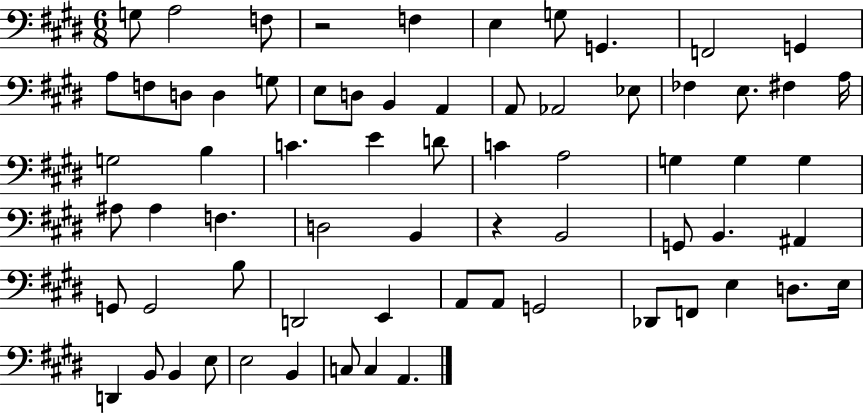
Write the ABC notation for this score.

X:1
T:
M:6/8
L:1/8
K:E clef=bass
=G, A,4 =F, | z4 =F,2 | E,2 =G, =G,,3 | =F,,4 =G,,2 |
A, =F, =D, =D,2 =G, | E, =D, B,,2 A,,2 | A,, _A,,4 _E, | _F,2 E,3/2 ^F,2 A,/2 |
=G,4 B,2 | =C3 E2 =D | =C2 A,4 | =G,2 =G,2 =G,2 |
^A, ^A,2 =F,3 | =D,4 B,,2 | z2 B,,4 | =G,, B,,3 ^A,,2 |
=G,, =G,,4 B, | =D,,4 E,,2 | A,, A,, =G,,4 | _D,, =F,, E,2 =D,3/2 E,/2 |
=D,,2 B,, B,,2 E, | E,4 B,,2 | =C, =C,2 A,,3 |]